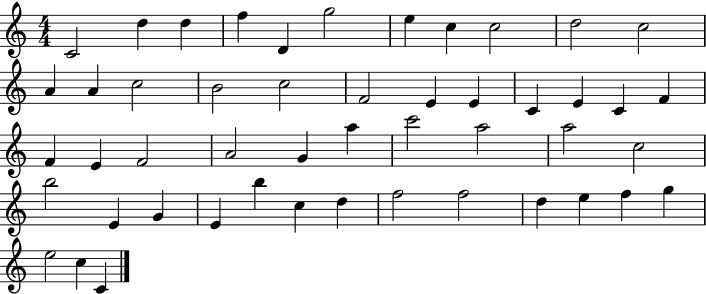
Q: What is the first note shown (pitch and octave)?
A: C4